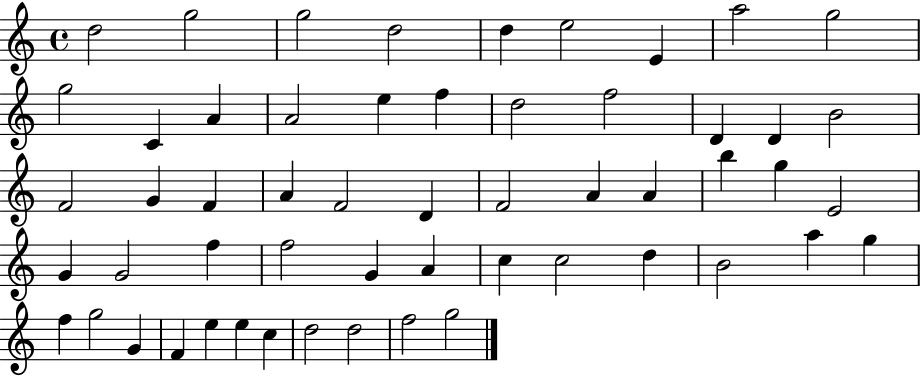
X:1
T:
M:C
L:1/8
K:C
d4 g4 | g4 d4 | d2 e4 E2 | a4 g4 |
g4 C2 A2 | A4 e2 f2 | d4 f4 | D2 D2 B4 |
F4 G2 F2 | A2 F4 D2 | F4 A2 A2 | b2 g2 E4 |
G2 G4 f2 | f4 G2 A2 | c2 c4 d2 | B4 a2 g2 |
f2 g4 G2 | F2 e2 e2 c2 | d4 d4 | f4 g4 |]